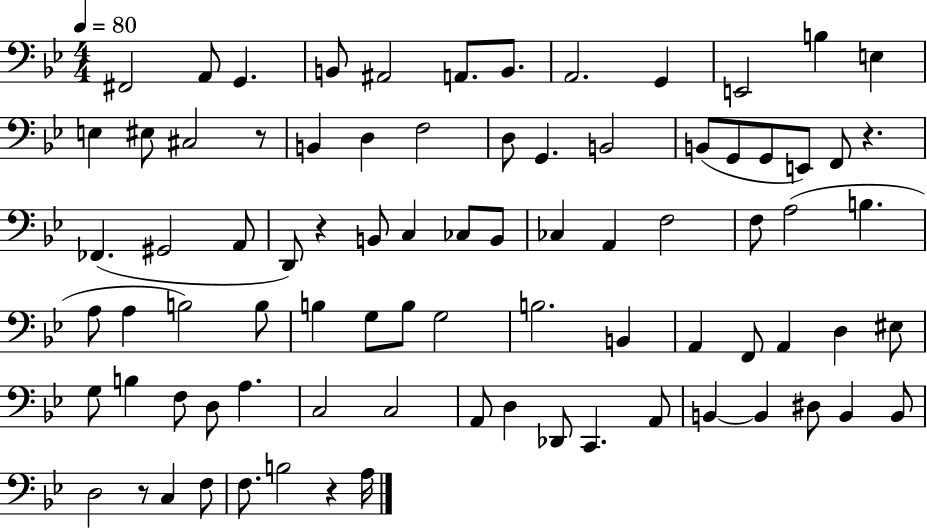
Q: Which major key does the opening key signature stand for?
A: Bb major